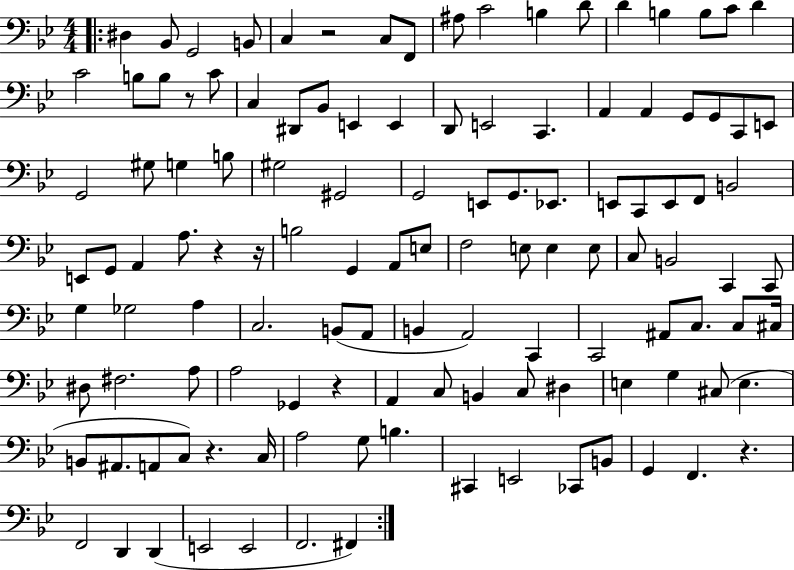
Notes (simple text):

D#3/q Bb2/e G2/h B2/e C3/q R/h C3/e F2/e A#3/e C4/h B3/q D4/e D4/q B3/q B3/e C4/e D4/q C4/h B3/e B3/e R/e C4/e C3/q D#2/e Bb2/e E2/q E2/q D2/e E2/h C2/q. A2/q A2/q G2/e G2/e C2/e E2/e G2/h G#3/e G3/q B3/e G#3/h G#2/h G2/h E2/e G2/e. Eb2/e. E2/e C2/e E2/e F2/e B2/h E2/e G2/e A2/q A3/e. R/q R/s B3/h G2/q A2/e E3/e F3/h E3/e E3/q E3/e C3/e B2/h C2/q C2/e G3/q Gb3/h A3/q C3/h. B2/e A2/e B2/q A2/h C2/q C2/h A#2/e C3/e. C3/e C#3/s D#3/e F#3/h. A3/e A3/h Gb2/q R/q A2/q C3/e B2/q C3/e D#3/q E3/q G3/q C#3/e E3/q. B2/e A#2/e. A2/e C3/e R/q. C3/s A3/h G3/e B3/q. C#2/q E2/h Cb2/e B2/e G2/q F2/q. R/q. F2/h D2/q D2/q E2/h E2/h F2/h. F#2/q